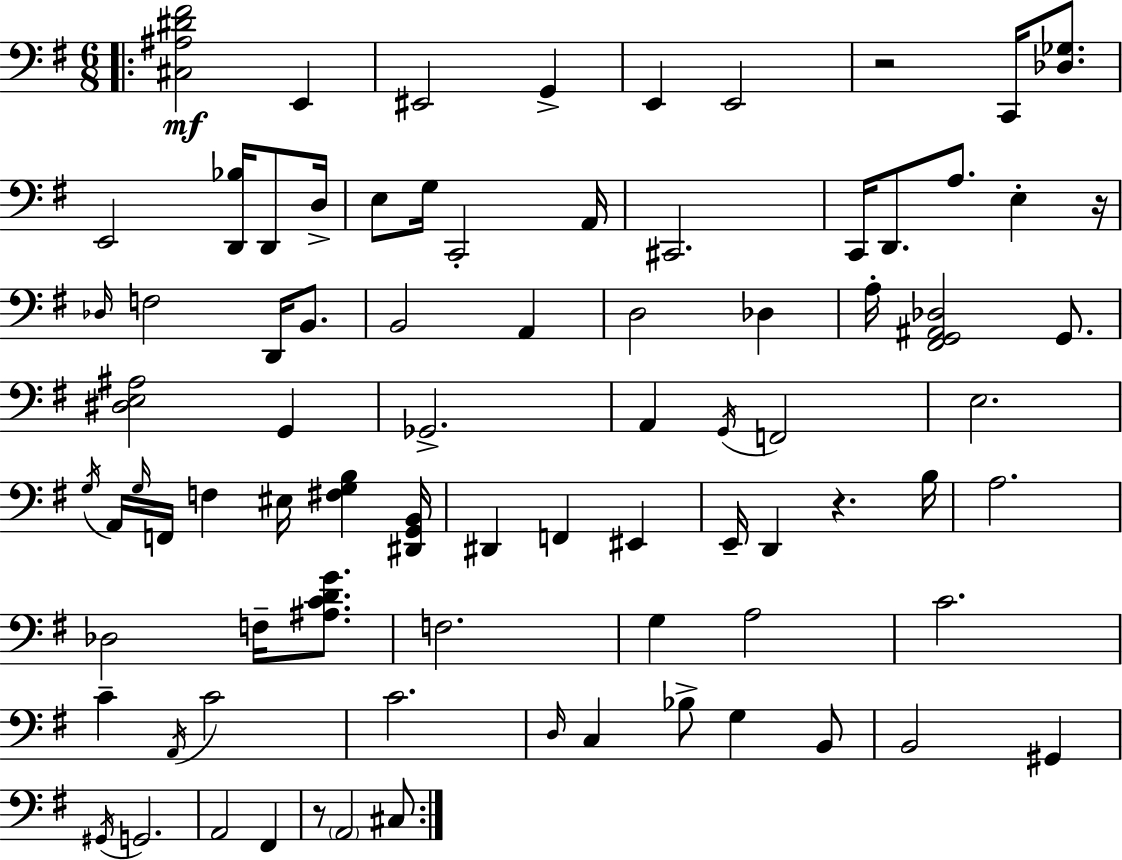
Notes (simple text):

[C#3,A#3,D#4,F#4]/h E2/q E#2/h G2/q E2/q E2/h R/h C2/s [Db3,Gb3]/e. E2/h [D2,Bb3]/s D2/e D3/s E3/e G3/s C2/h A2/s C#2/h. C2/s D2/e. A3/e. E3/q R/s {Db3/s} F3/h D2/s B2/e. B2/h A2/q D3/h Db3/q A3/s [F#2,G2,A#2,Db3]/h G2/e. [D#3,E3,A#3]/h G2/q Gb2/h. A2/q {G2/s} F2/h E3/h. {G3/s} A2/s {G3/s} F2/s F3/q E#3/s [F#3,G3,B3]/q [D#2,G2,B2]/s D#2/q F2/q E#2/q E2/s D2/q R/q. B3/s A3/h. Db3/h F3/s [A#3,C4,D4,G4]/e. F3/h. G3/q A3/h C4/h. C4/q {A2/s} C4/h C4/h. {D3/s} C3/q Bb3/e G3/q B2/e B2/h G#2/q {G#2/s} G2/h. A2/h F#2/q R/e A2/h C#3/e